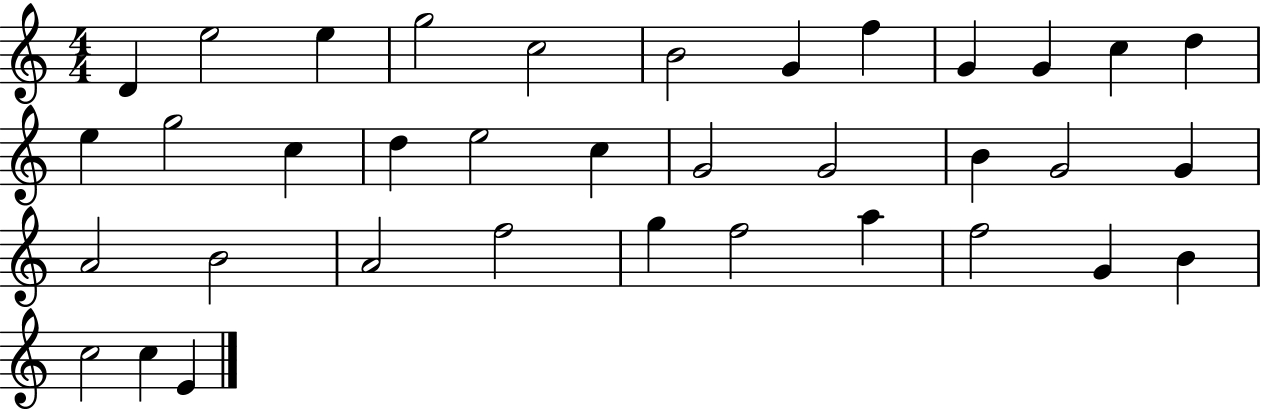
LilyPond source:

{
  \clef treble
  \numericTimeSignature
  \time 4/4
  \key c \major
  d'4 e''2 e''4 | g''2 c''2 | b'2 g'4 f''4 | g'4 g'4 c''4 d''4 | \break e''4 g''2 c''4 | d''4 e''2 c''4 | g'2 g'2 | b'4 g'2 g'4 | \break a'2 b'2 | a'2 f''2 | g''4 f''2 a''4 | f''2 g'4 b'4 | \break c''2 c''4 e'4 | \bar "|."
}